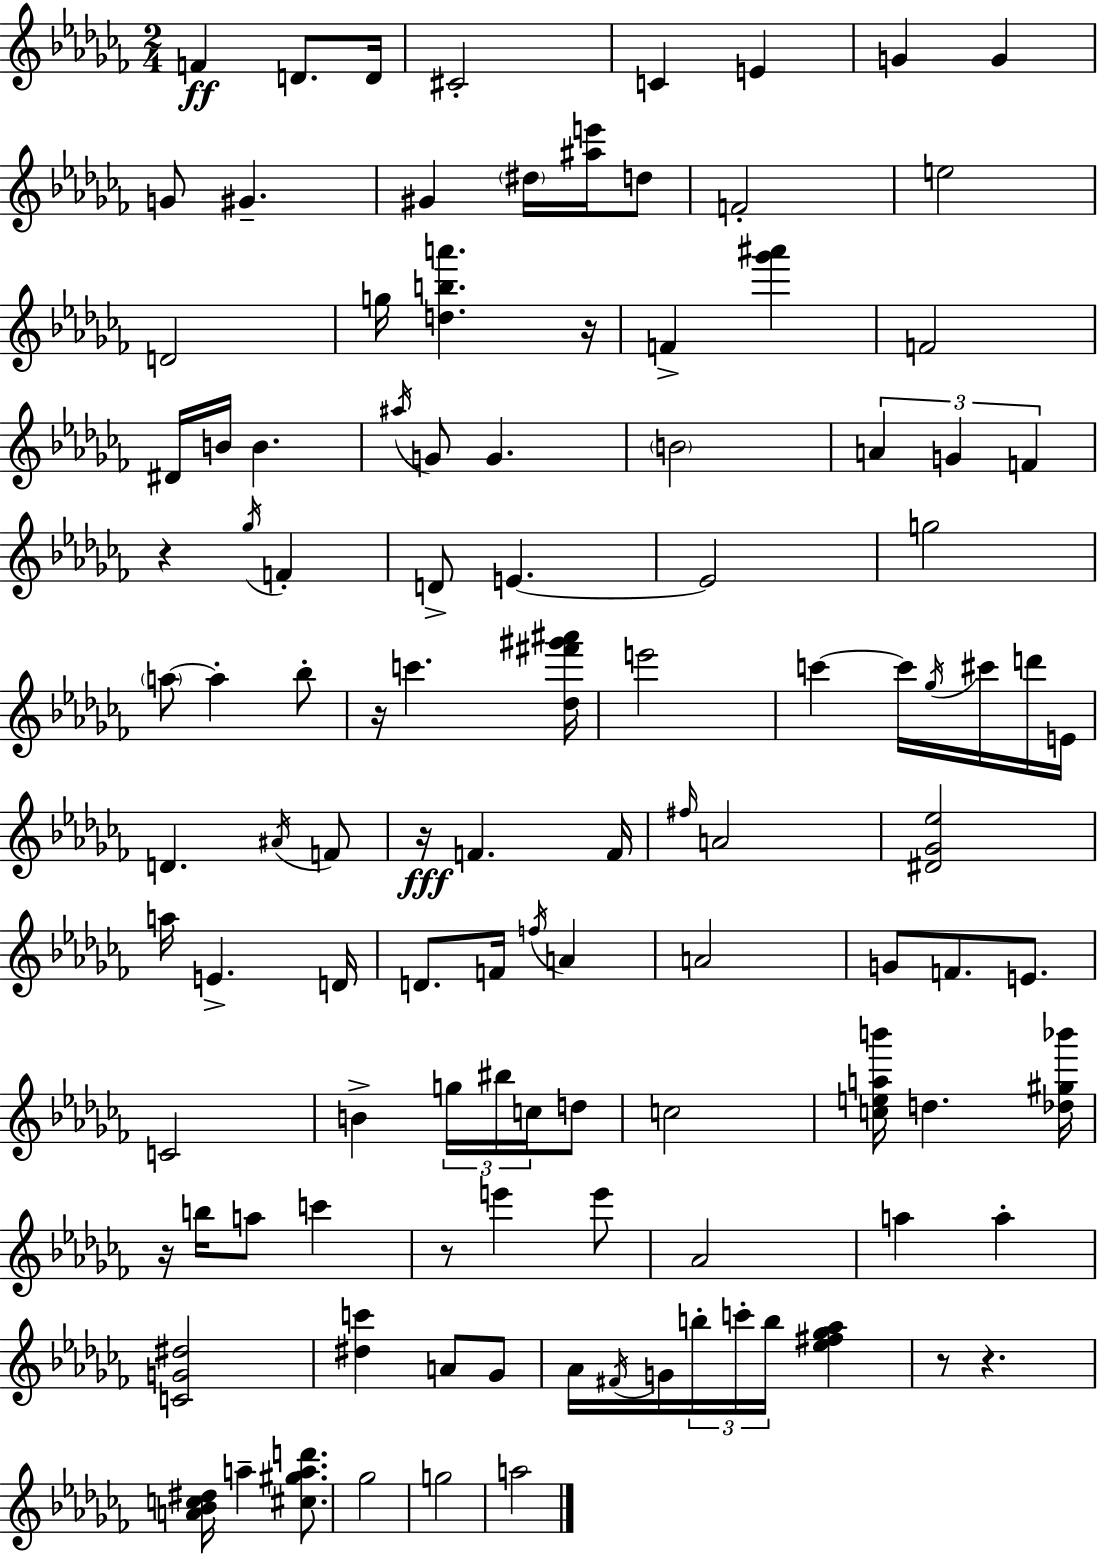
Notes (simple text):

F4/q D4/e. D4/s C#4/h C4/q E4/q G4/q G4/q G4/e G#4/q. G#4/q D#5/s [A#5,E6]/s D5/e F4/h E5/h D4/h G5/s [D5,B5,A6]/q. R/s F4/q [Gb6,A#6]/q F4/h D#4/s B4/s B4/q. {A#5/s} G4/e G4/q. B4/h 3(A4/q G4/q F4/q) R/q {Gb5/s} F4/q D4/e E4/q. E4/h G5/h A5/e A5/q Bb5/e R/s C6/q. [Db5,F#6,G#6,A#6]/s E6/h C6/q C6/s {Gb5/s} C#6/s D6/s E4/s D4/q. {A#4/s} F4/e R/s F4/q. F4/s {F#5/s} A4/h [D#4,Gb4,Eb5]/h A5/s E4/q. D4/s D4/e. F4/s {F5/s} A4/q A4/h G4/e F4/e. E4/e. C4/h B4/q 3(G5/s B#5/s C5/s) D5/e C5/h [C5,E5,A5,B6]/s D5/q. [Db5,G#5,Bb6]/s R/s B5/s A5/e C6/q R/e E6/q E6/e Ab4/h A5/q A5/q [C4,G4,D#5]/h [D#5,C6]/q A4/e Gb4/e Ab4/s {F#4/s} G4/s 3(B5/s C6/s B5/s) [Eb5,F#5,Gb5,Ab5]/q R/e R/q. [A4,Bb4,C5,D#5]/s A5/q [C#5,G#5,A5,D6]/e. Gb5/h G5/h A5/h